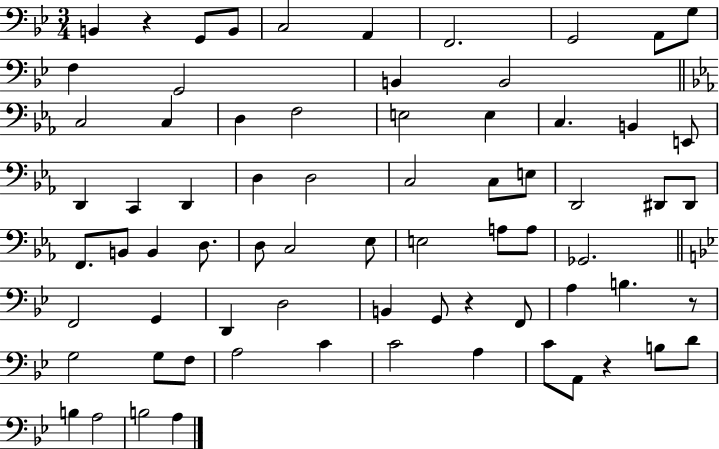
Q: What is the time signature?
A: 3/4